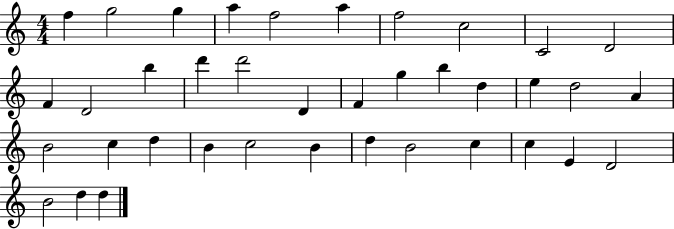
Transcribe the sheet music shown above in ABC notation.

X:1
T:
M:4/4
L:1/8
K:C
f2 g4 g2 | a2 f4 a2 | f4 c4 | C4 D4 |
F2 D4 b2 | d'2 d'4 D2 | F2 g2 b2 d2 | e2 d4 A2 |
B4 c2 d2 | B2 c4 B2 | d2 B4 c2 | c2 E2 D4 |
B4 d2 d2 |]